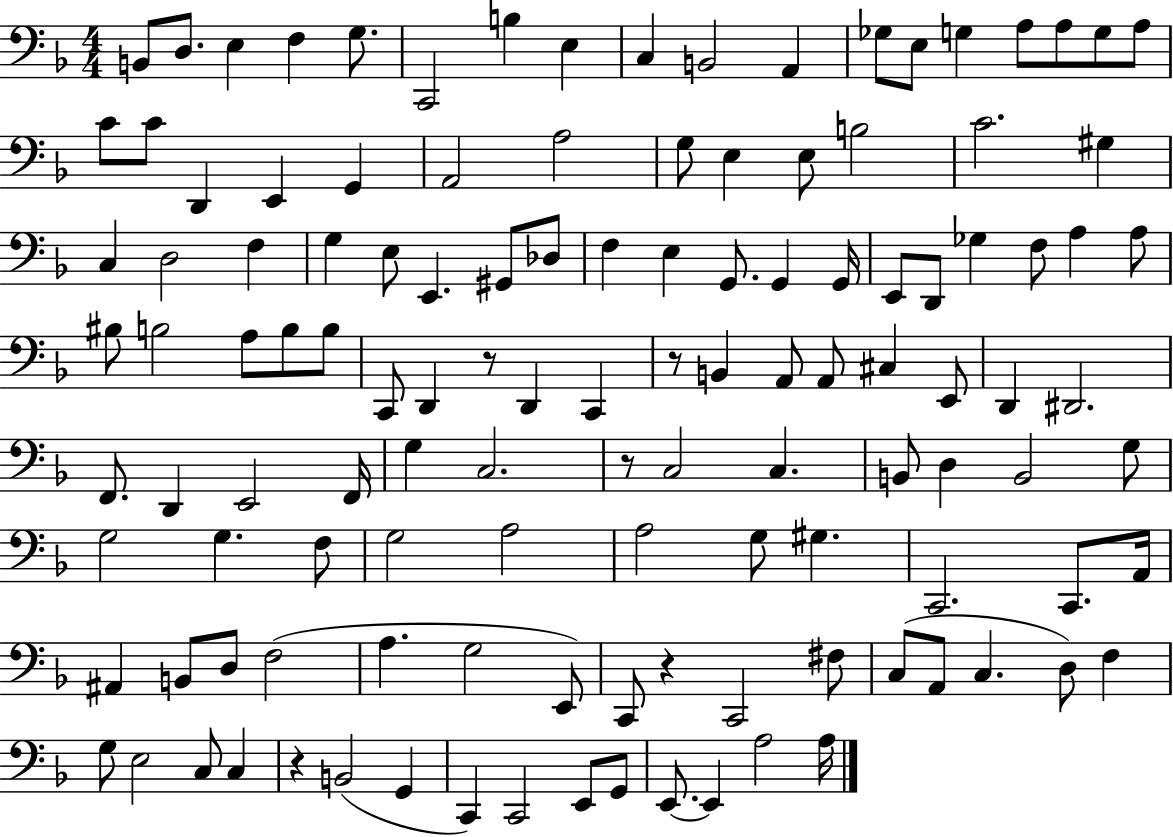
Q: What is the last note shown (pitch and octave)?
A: A3